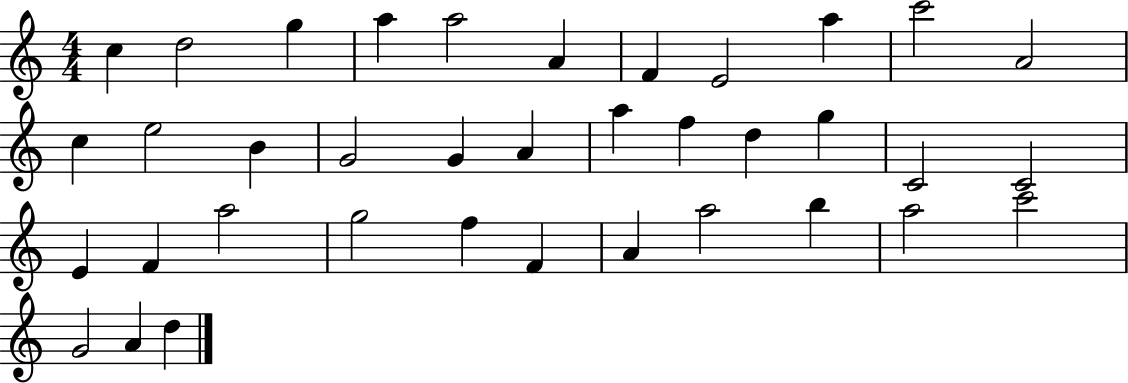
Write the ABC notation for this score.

X:1
T:
M:4/4
L:1/8
K:C
c2 d4 g2 | a2 a4 A2 | F2 E4 a2 | c'4 A4 |
c2 e4 B2 | G4 G2 A2 | a2 f2 d2 g2 | C4 C4 |
E2 F2 a4 | g4 f2 F2 | A2 a4 b2 | a4 c'4 |
G4 A2 d2 |]